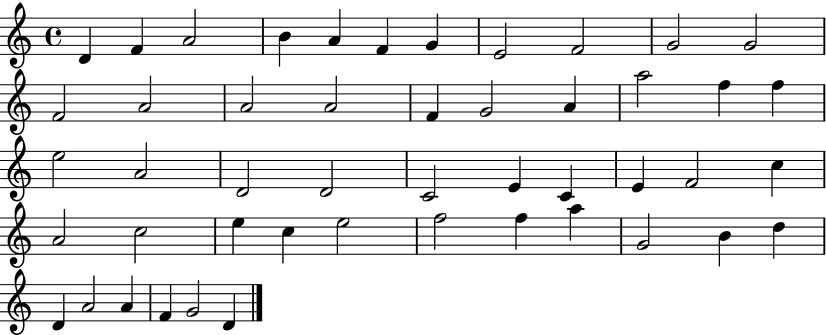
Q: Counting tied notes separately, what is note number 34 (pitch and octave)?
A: E5